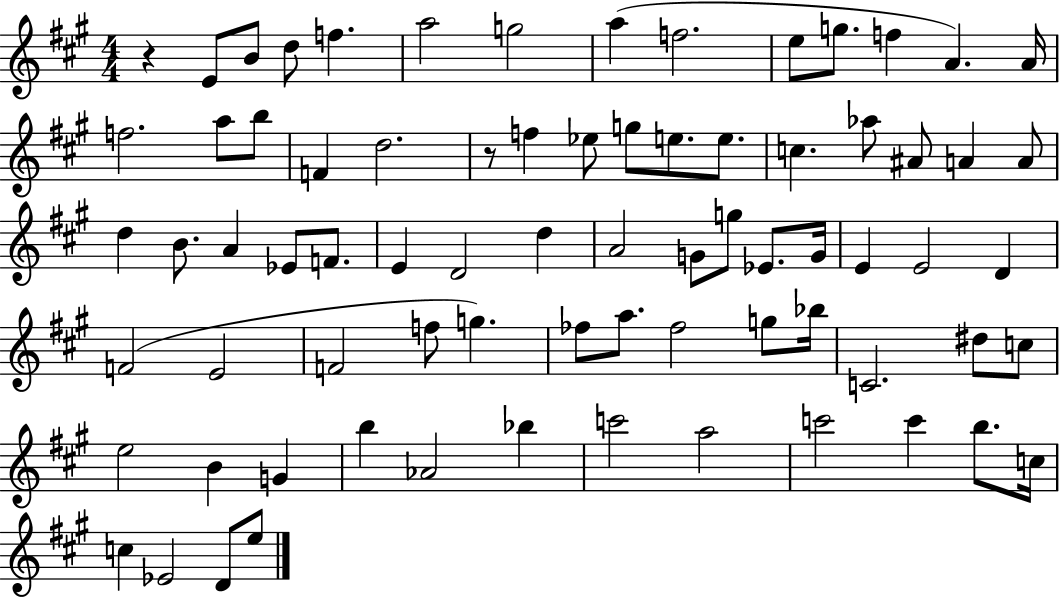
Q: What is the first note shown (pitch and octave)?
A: E4